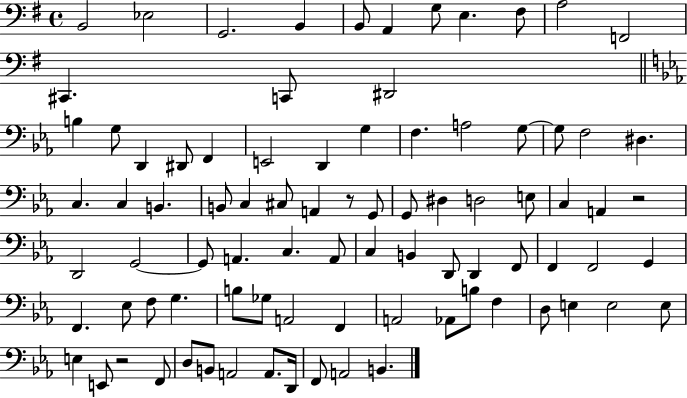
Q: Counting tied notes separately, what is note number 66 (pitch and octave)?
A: Ab2